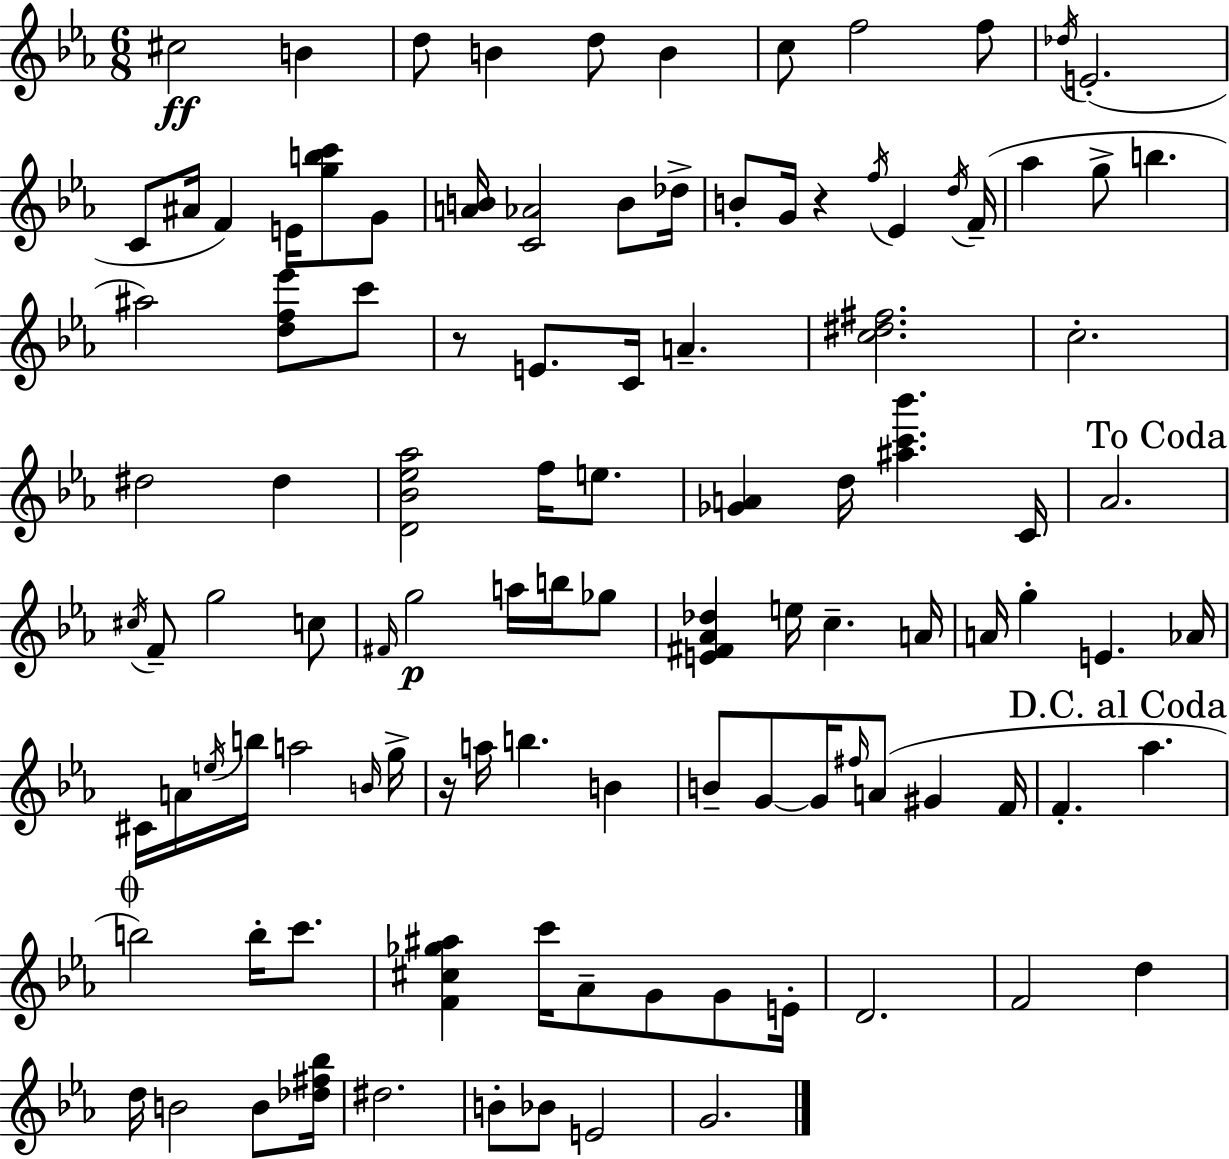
C#5/h B4/q D5/e B4/q D5/e B4/q C5/e F5/h F5/e {Db5/s} E4/h. C4/e A#4/s F4/q E4/s [G5,B5,C6]/e G4/e [A4,B4]/s [C4,Ab4]/h B4/e Db5/s B4/e G4/s R/q {F5/s} Eb4/q {D5/s} F4/s Ab5/q G5/e B5/q. A#5/h [D5,F5,Eb6]/e C6/e R/e E4/e. C4/s A4/q. [C5,D#5,F#5]/h. C5/h. D#5/h D#5/q [D4,Bb4,Eb5,Ab5]/h F5/s E5/e. [Gb4,A4]/q D5/s [A#5,C6,Bb6]/q. C4/s Ab4/h. {C#5/s} F4/e G5/h C5/e {F#4/s} G5/h A5/s B5/s Gb5/e [E4,F#4,Ab4,Db5]/q E5/s C5/q. A4/s A4/s G5/q E4/q. Ab4/s C#4/s A4/s {E5/s} B5/s A5/h {B4/s} G5/s R/s A5/s B5/q. B4/q B4/e G4/e G4/s {F#5/s} A4/e G#4/q F4/s F4/q. Ab5/q. B5/h B5/s C6/e. [F4,C#5,Gb5,A#5]/q C6/s Ab4/e G4/e G4/e E4/s D4/h. F4/h D5/q D5/s B4/h B4/e [Db5,F#5,Bb5]/s D#5/h. B4/e Bb4/e E4/h G4/h.